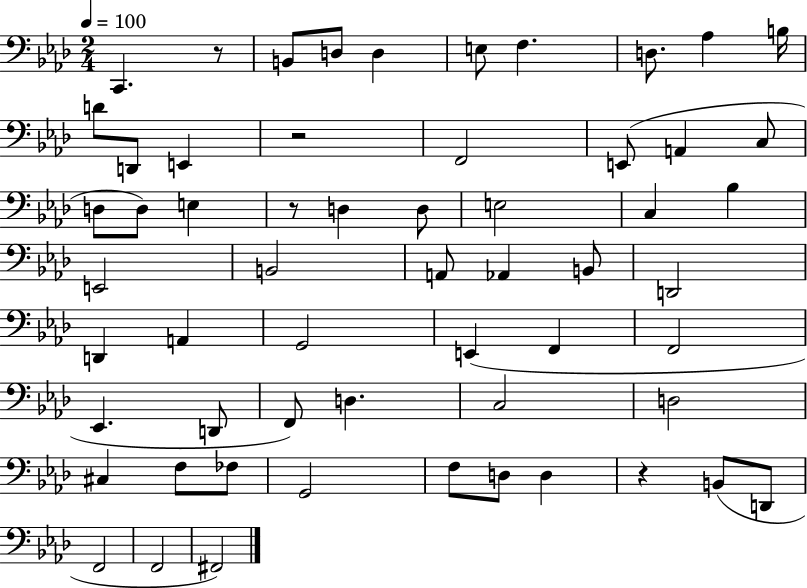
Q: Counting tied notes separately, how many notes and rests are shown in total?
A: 58